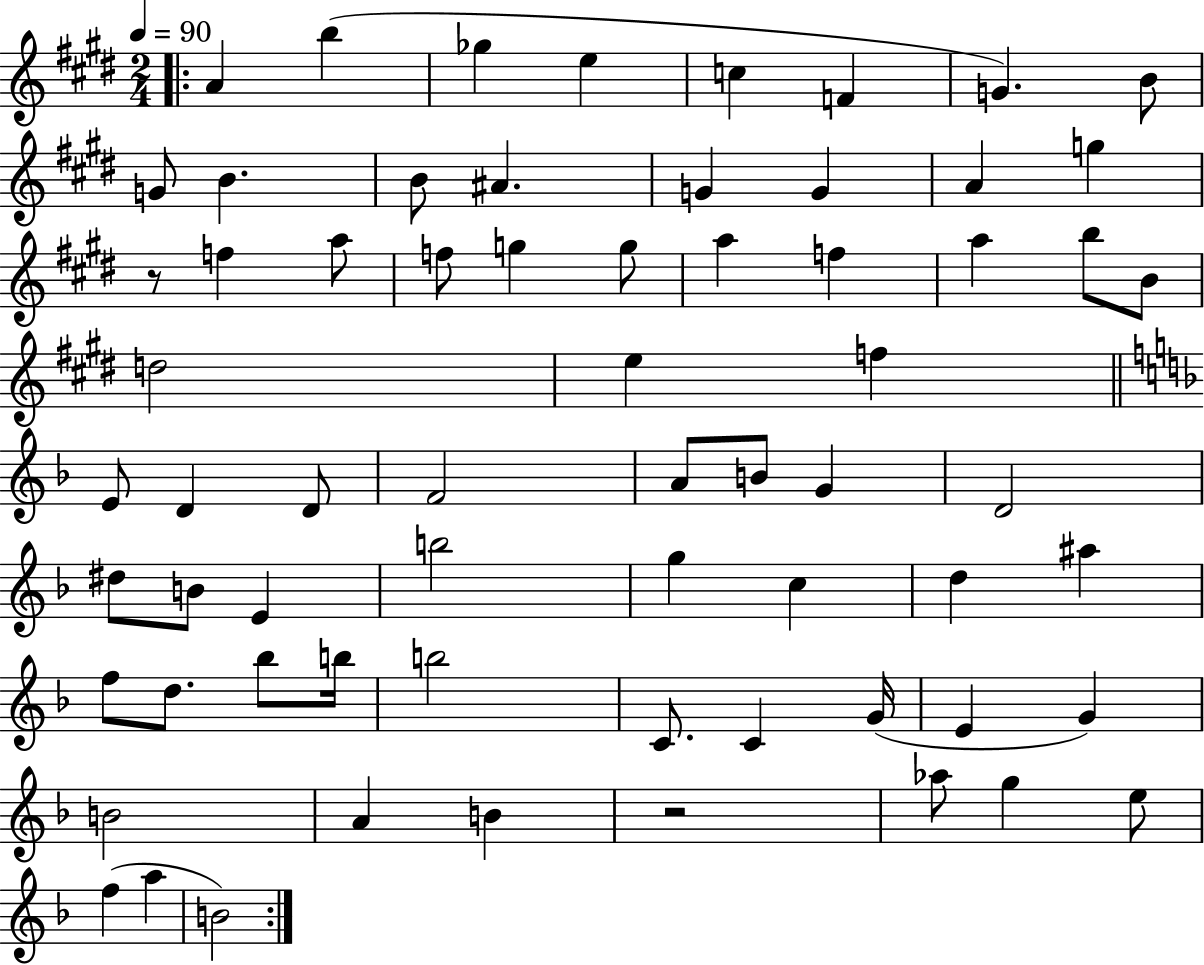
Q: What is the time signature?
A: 2/4